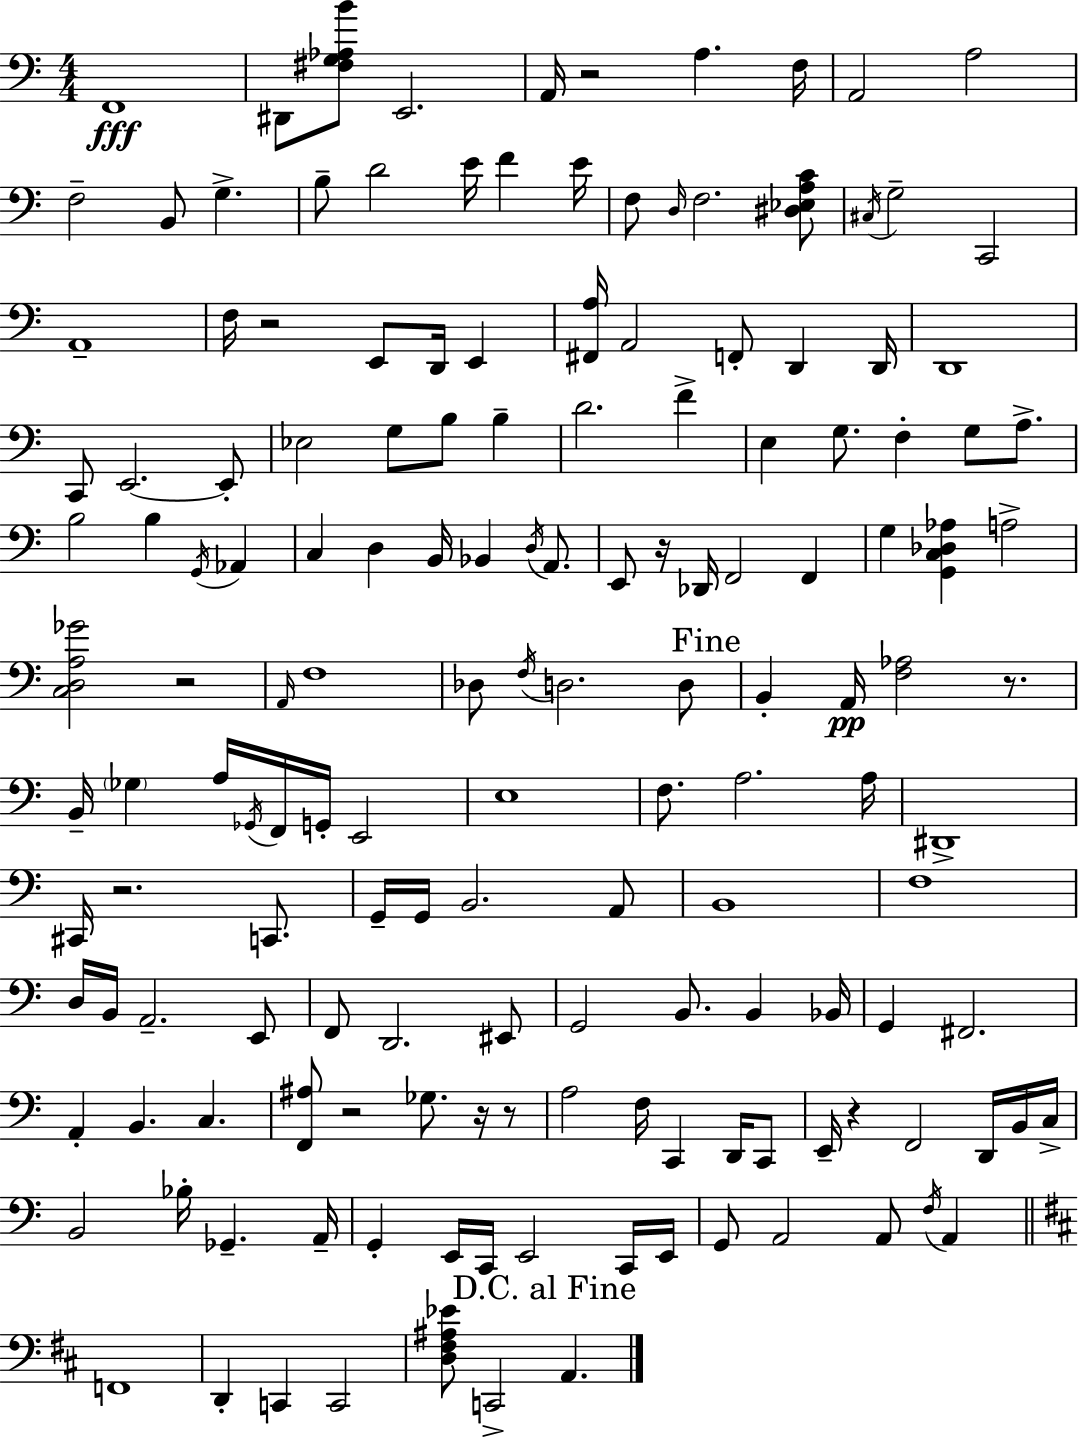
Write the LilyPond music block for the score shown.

{
  \clef bass
  \numericTimeSignature
  \time 4/4
  \key a \minor
  f,1\fff | dis,8 <fis g aes b'>8 e,2. | a,16 r2 a4. f16 | a,2 a2 | \break f2-- b,8 g4.-> | b8-- d'2 e'16 f'4 e'16 | f8 \grace { d16 } f2. <dis ees a c'>8 | \acciaccatura { cis16 } g2-- c,2 | \break a,1-- | f16 r2 e,8 d,16 e,4 | <fis, a>16 a,2 f,8-. d,4 d,16 | d,1 | \break c,8 e,2.~ e,8-. | ees2 g8 b8 b4-- | d'2. f'4-> | e4 g8. f4-. g8 a8.-> | \break b2 b4 \acciaccatura { g,16 } aes,4 | c4 d4 b,16 bes,4 \acciaccatura { d16 } a,8. | e,8 r16 des,16 f,2 f,4 | g4 <g, c des aes>4 a2-> | \break <c d a ges'>2 r2 | \grace { a,16 } f1 | des8 \acciaccatura { f16 } d2. d8 | \once \override Score.RehearsalMark.break-visibility = #begin-of-line-invisible \once \override Score.RehearsalMark.self-alignment-X = #RIGHT \mark "Fine" b,4-. a,16\pp <f aes>2 r8. | \break b,16-- \parenthesize ges4 a16 \acciaccatura { ges,16 } f,16 g,16-. e,2 | e1 | f8. a2. a16 | dis,1-> | \break cis,16 r2. c,8. | g,16-- g,16 b,2. a,8 | b,1 | f1 | \break d16 b,16 a,2.-- e,8 | f,8 d,2. eis,8 | g,2 b,8. b,4 bes,16 | g,4 fis,2. | \break a,4-. b,4. c4. | <f, ais>8 r2 ges8. r16 r8 | a2 f16 c,4 d,16 c,8 | e,16-- r4 f,2 d,16 b,16 c16-> | \break b,2 bes16-. ges,4.-- a,16-- | g,4-. e,16 c,16 e,2 c,16 e,16 | g,8 a,2 a,8 \acciaccatura { f16 } a,4 | \bar "||" \break \key d \major f,1 | d,4-. c,4 c,2 | <d fis ais ees'>8 c,2-> a,4. | \once \override Score.RehearsalMark.break-visibility = #begin-of-line-invisible \once \override Score.RehearsalMark.self-alignment-X = #RIGHT \mark "D.C. al Fine" \bar "|."
}